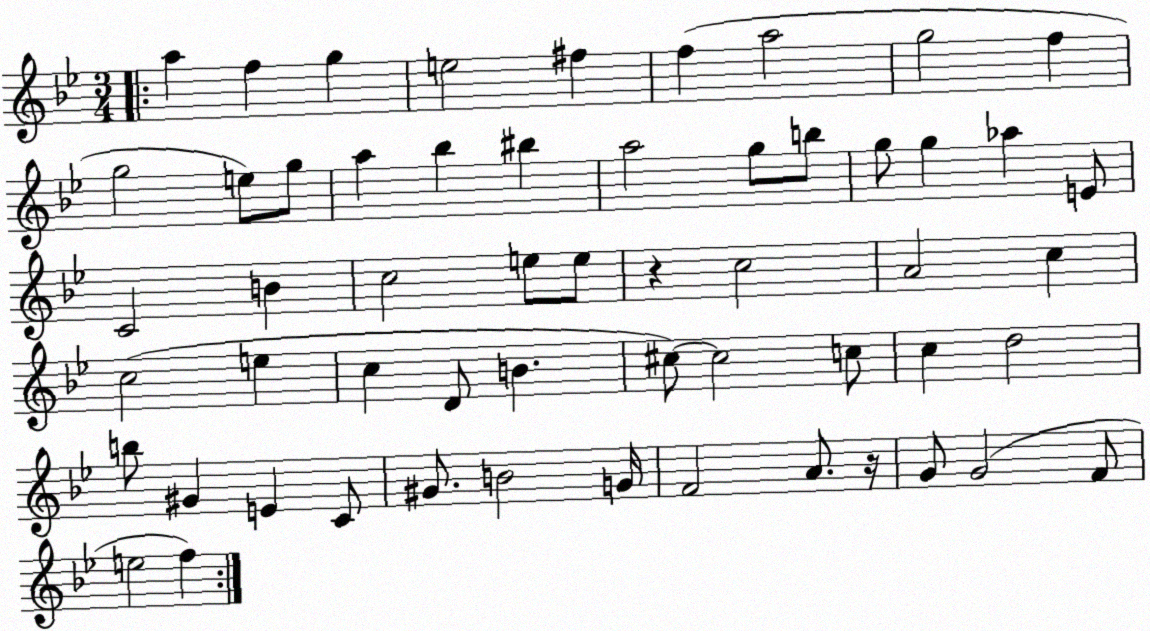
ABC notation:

X:1
T:
M:3/4
L:1/8
K:Bb
|: a2 f2 g2 | =e4 ^f2 | (f2 a4 | g4 f2 |
g4 =e) g | a2 b2 ^b2 | a4 g =b | g g2 _a2 =E |
C4 =B2 | c4 =e =e | z2 c4 | A4 c2 |
(c4 =e2 | c2 D =B3 | ^c-) ^c4 =c | c2 d4 |
=b ^G2 =E2 C | ^G3/2 =B4 =G/2 | F4 A3/2 z/2 | G (G4 F |
=e4 f2) :|